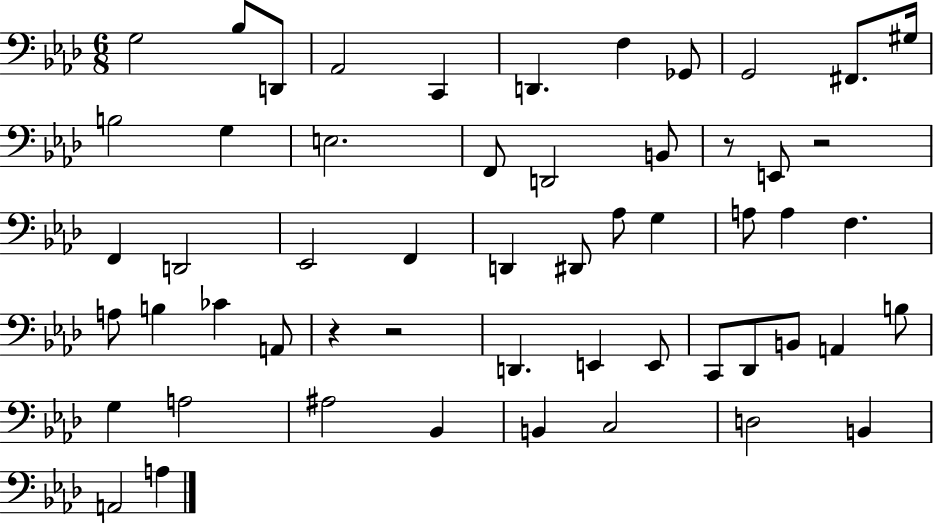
{
  \clef bass
  \numericTimeSignature
  \time 6/8
  \key aes \major
  g2 bes8 d,8 | aes,2 c,4 | d,4. f4 ges,8 | g,2 fis,8. gis16 | \break b2 g4 | e2. | f,8 d,2 b,8 | r8 e,8 r2 | \break f,4 d,2 | ees,2 f,4 | d,4 dis,8 aes8 g4 | a8 a4 f4. | \break a8 b4 ces'4 a,8 | r4 r2 | d,4. e,4 e,8 | c,8 des,8 b,8 a,4 b8 | \break g4 a2 | ais2 bes,4 | b,4 c2 | d2 b,4 | \break a,2 a4 | \bar "|."
}